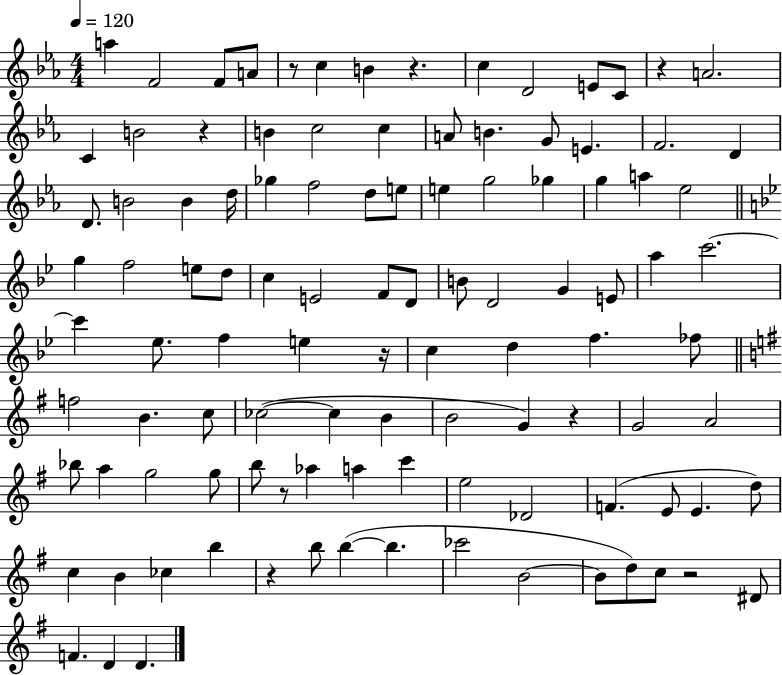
A5/q F4/h F4/e A4/e R/e C5/q B4/q R/q. C5/q D4/h E4/e C4/e R/q A4/h. C4/q B4/h R/q B4/q C5/h C5/q A4/e B4/q. G4/e E4/q. F4/h. D4/q D4/e. B4/h B4/q D5/s Gb5/q F5/h D5/e E5/e E5/q G5/h Gb5/q G5/q A5/q Eb5/h G5/q F5/h E5/e D5/e C5/q E4/h F4/e D4/e B4/e D4/h G4/q E4/e A5/q C6/h. C6/q Eb5/e. F5/q E5/q R/s C5/q D5/q F5/q. Fb5/e F5/h B4/q. C5/e Cb5/h Cb5/q B4/q B4/h G4/q R/q G4/h A4/h Bb5/e A5/q G5/h G5/e B5/e R/e Ab5/q A5/q C6/q E5/h Db4/h F4/q. E4/e E4/q. D5/e C5/q B4/q Cb5/q B5/q R/q B5/e B5/q B5/q. Cb6/h B4/h B4/e D5/e C5/e R/h D#4/e F4/q. D4/q D4/q.